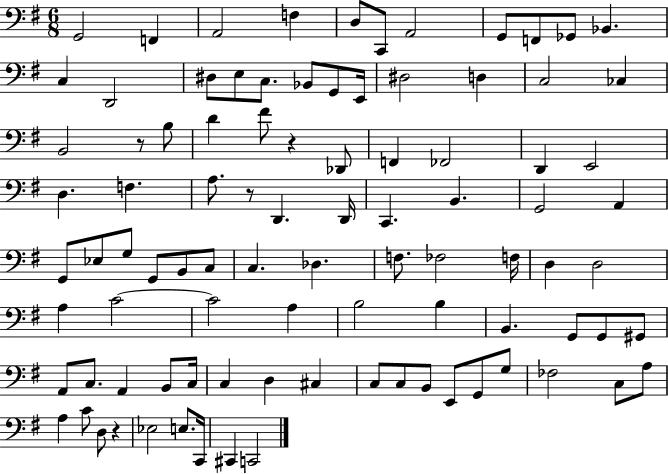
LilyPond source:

{
  \clef bass
  \numericTimeSignature
  \time 6/8
  \key g \major
  g,2 f,4 | a,2 f4 | d8 c,8 a,2 | g,8 f,8 ges,8 bes,4. | \break c4 d,2 | dis8 e8 c8. bes,8 g,8 e,16 | dis2 d4 | c2 ces4 | \break b,2 r8 b8 | d'4 fis'8 r4 des,8 | f,4 fes,2 | d,4 e,2 | \break d4. f4. | a8. r8 d,4. d,16 | c,4. b,4. | g,2 a,4 | \break g,8 ees8 g8 g,8 b,8 c8 | c4. des4. | f8. fes2 f16 | d4 d2 | \break a4 c'2~ | c'2 a4 | b2 b4 | b,4. g,8 g,8 gis,8 | \break a,8 c8. a,4 b,8 c16 | c4 d4 cis4 | c8 c8 b,8 e,8 g,8 g8 | fes2 c8 a8 | \break a4 c'8 d8 r4 | ees2 e8. c,16 | cis,4 c,2 | \bar "|."
}